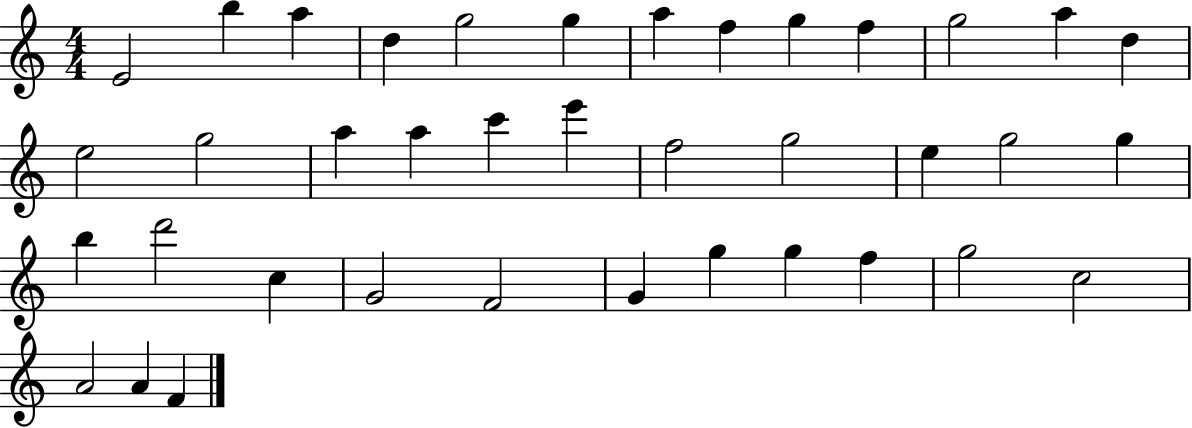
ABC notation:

X:1
T:
M:4/4
L:1/8
K:C
E4 b2 a2 | d2 g4 g2 | a2 f2 g2 f2 | g4 a2 d2 |
e4 g4 | a2 a2 c'2 e'2 | f4 g4 | e2 g4 g2 |
b2 d'4 c2 | G4 F4 | G2 g2 g2 f2 | g4 c4 |
A4 A2 F2 |]